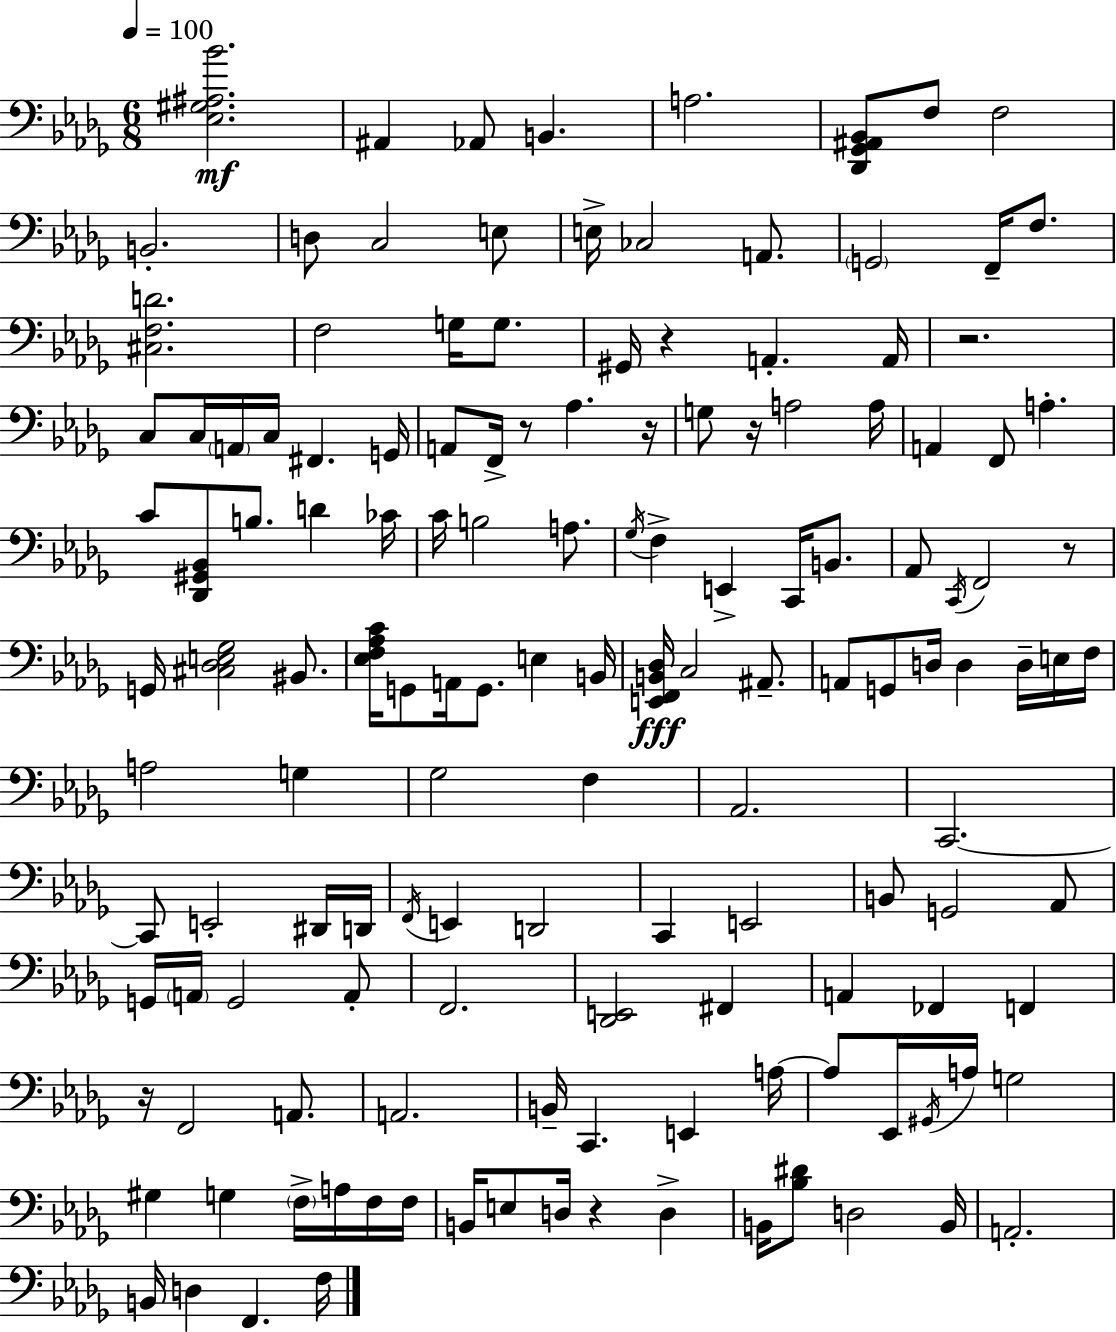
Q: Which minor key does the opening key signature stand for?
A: Bb minor